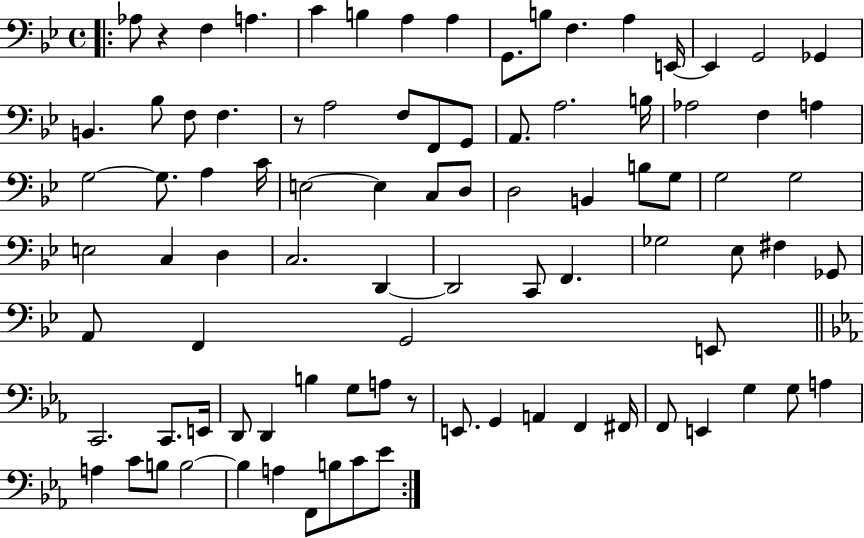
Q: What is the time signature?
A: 4/4